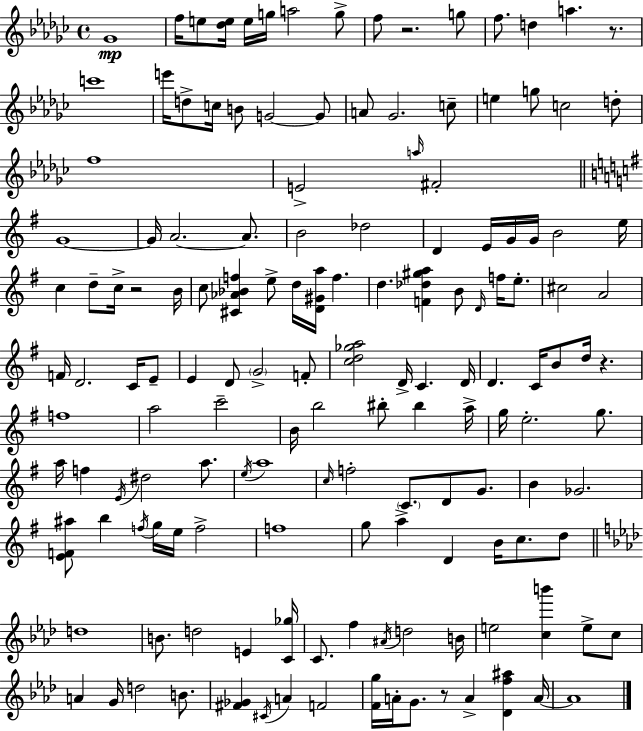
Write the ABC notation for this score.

X:1
T:
M:C
L:1/8
K:Ebm
!mp!G8 | f/2 =e [d=e]/2 =e/2 =g/2 =a4 !accent!=g | f z6 =g | f3/2 =d2 =a3 z3/2 |
=c'8 | =e'/2 !accent!=d =c/2 =B =G4- =G | =A G6 !tenuto!=c | =e2 =g =c4 .=d |
f8 | !accent!=E4 {=a/2} .^F4 ||
K:Em
G8- | G/2 A6- A3/2 | B4 _d4 | D2 E/2 G/2 G/2 B4 e/2 |
c2 !tenuto!d !accent!c/2 z4 B/2 | c [^C_A_B=f]2 !accent!e d/2 [D^G=a]/2 =f3 | d3 [=F_d^ga]2 B {=D/2} =f/2 .e3/2 | ^c4 A4 |
=F/2 D6 C/2 !tenuto!E | E2 D !accent!G4 .=F | [cd_ga]4 !accent!D/2 C3 D/2 | D3 C/2 B d/2 z3 |
=f8 | a4 !tenuto!c'4 | B/2 b4 .^b ^b2 !accent!a/2 | g/2 .e6 g3/2 |
a/2 =f2 {/E/2} ^d4 a3/2 | {/e/2} a8 | {c/2} .=f4 C3/2 D G3/2 | B2 _G6 |
[E=F^a] b2 {/=f/2} g/2 e/2 !accent!=f4 | =f8 | g !accent!a2 D2 B/2 c3/2 d ||
K:Ab
=d8 | =B3/2 =d4 =E2 [C_g]/2 | C3/2 f2 {/^A/2} =d4 =B/2 | =e4 [c=b']2 !accent!=e c |
=A2 G/2 =d4 =B3/2 | [^F_G]2 {/^C/2} =A2 =F4 | [Fg]/2 .=A/2 G3/2 z !accent!=A2 [Df^a]2 =A/2- | =A8 |]